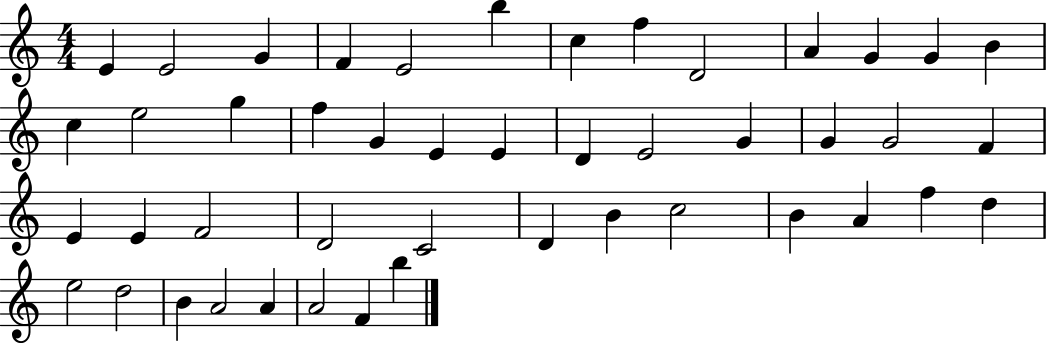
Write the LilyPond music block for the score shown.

{
  \clef treble
  \numericTimeSignature
  \time 4/4
  \key c \major
  e'4 e'2 g'4 | f'4 e'2 b''4 | c''4 f''4 d'2 | a'4 g'4 g'4 b'4 | \break c''4 e''2 g''4 | f''4 g'4 e'4 e'4 | d'4 e'2 g'4 | g'4 g'2 f'4 | \break e'4 e'4 f'2 | d'2 c'2 | d'4 b'4 c''2 | b'4 a'4 f''4 d''4 | \break e''2 d''2 | b'4 a'2 a'4 | a'2 f'4 b''4 | \bar "|."
}